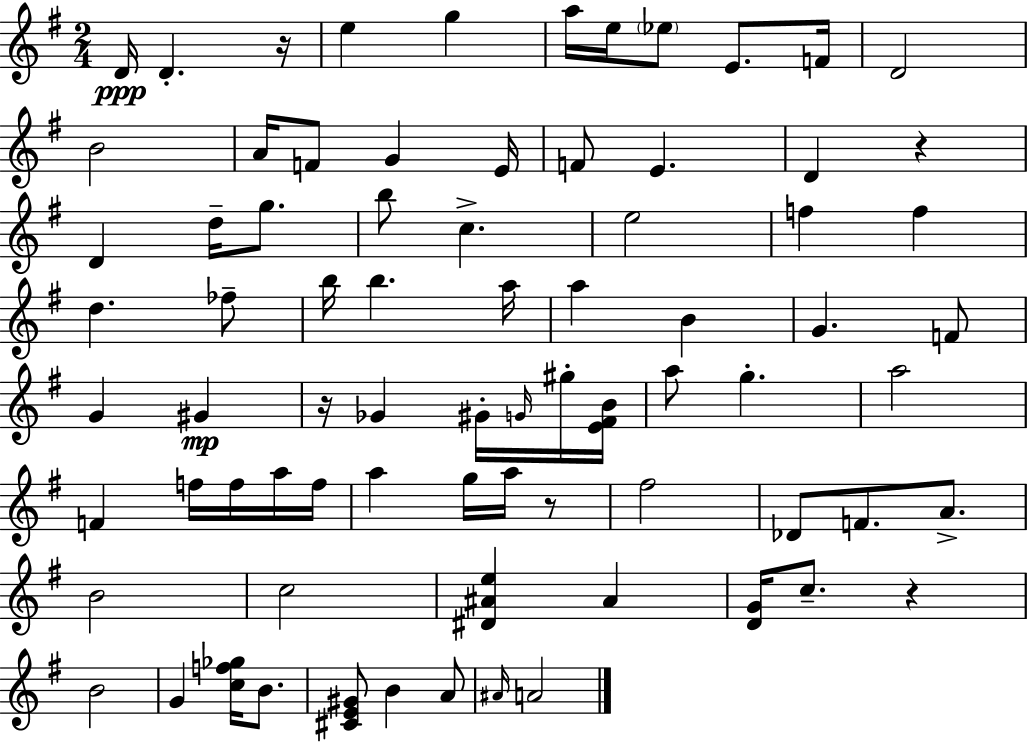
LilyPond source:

{
  \clef treble
  \numericTimeSignature
  \time 2/4
  \key g \major
  d'16\ppp d'4.-. r16 | e''4 g''4 | a''16 e''16 \parenthesize ees''8 e'8. f'16 | d'2 | \break b'2 | a'16 f'8 g'4 e'16 | f'8 e'4. | d'4 r4 | \break d'4 d''16-- g''8. | b''8 c''4.-> | e''2 | f''4 f''4 | \break d''4. fes''8-- | b''16 b''4. a''16 | a''4 b'4 | g'4. f'8 | \break g'4 gis'4\mp | r16 ges'4 gis'16-. \grace { g'16 } gis''16-. <e' fis' b'>16 | a''8 g''4.-. | a''2 | \break f'4 f''16 f''16 a''16 f''16 | a''4 g''16 a''16 r8 | fis''2 | des'8 f'8. a'8.-> | \break b'2 | c''2 | <dis' ais' e''>4 ais'4 | <d' g'>16 c''8.-- r4 | \break b'2 | g'4 <c'' f'' ges''>16 b'8. | <cis' e' gis'>8 b'4 a'8 | \grace { ais'16 } a'2 | \break \bar "|."
}